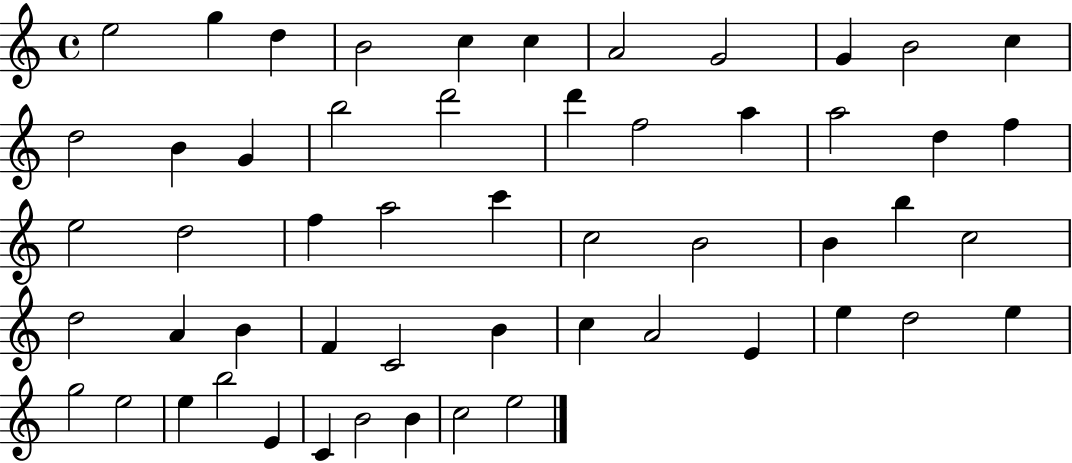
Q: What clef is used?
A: treble